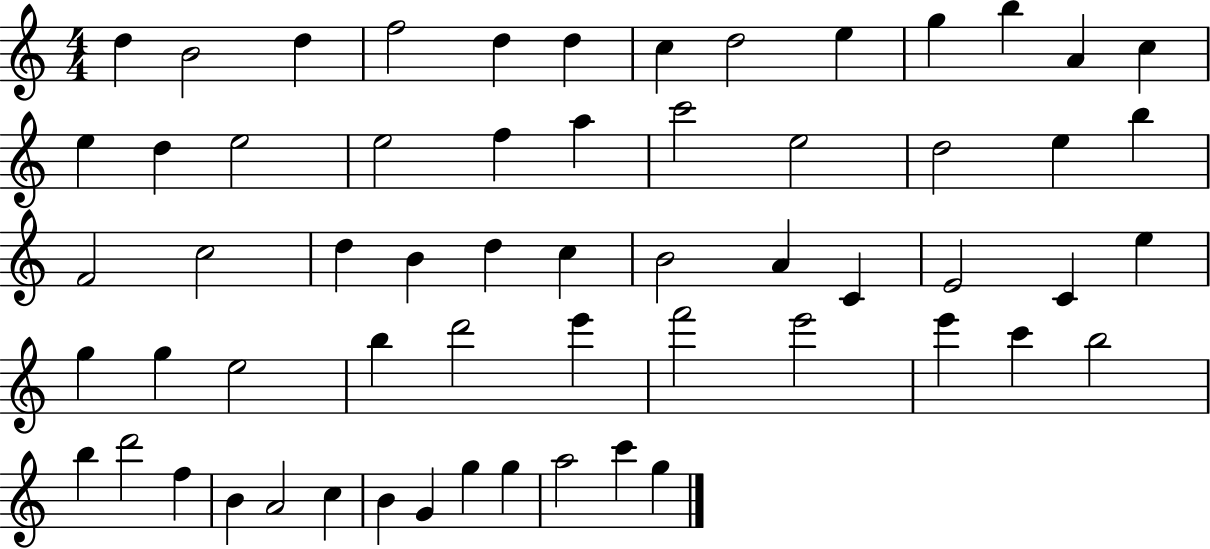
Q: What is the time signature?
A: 4/4